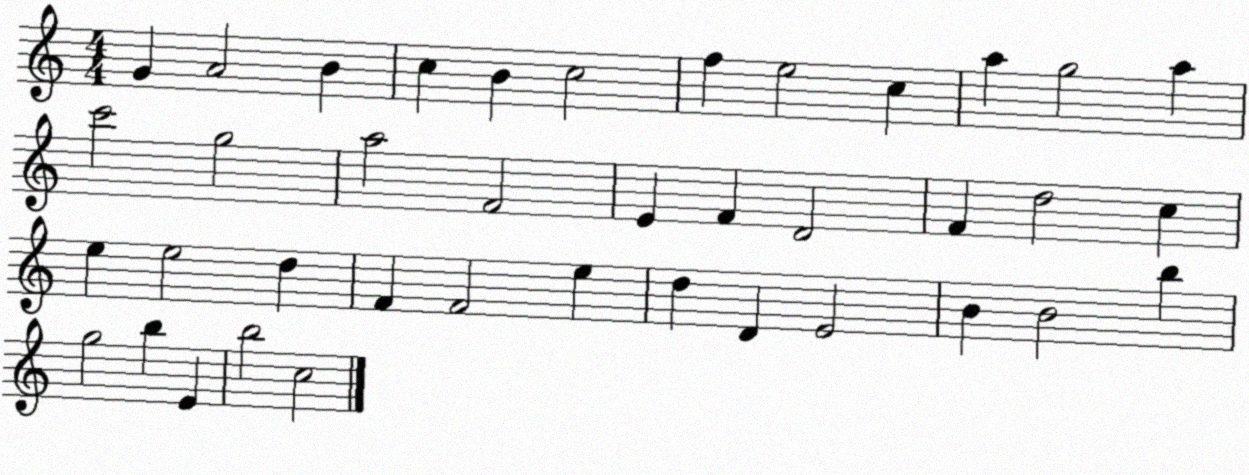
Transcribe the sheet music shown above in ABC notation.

X:1
T:
M:4/4
L:1/8
K:C
G2 A4 B2 | c2 B2 c4 | f2 e4 c2 | a2 g4 a2 |
c'4 g4 | a4 F4 | E2 F2 D4 | F2 d4 c2 |
e2 e4 d2 | F2 F4 e2 | d2 D2 E4 | B2 B4 b2 |
g4 b2 E2 | b4 c4 |]